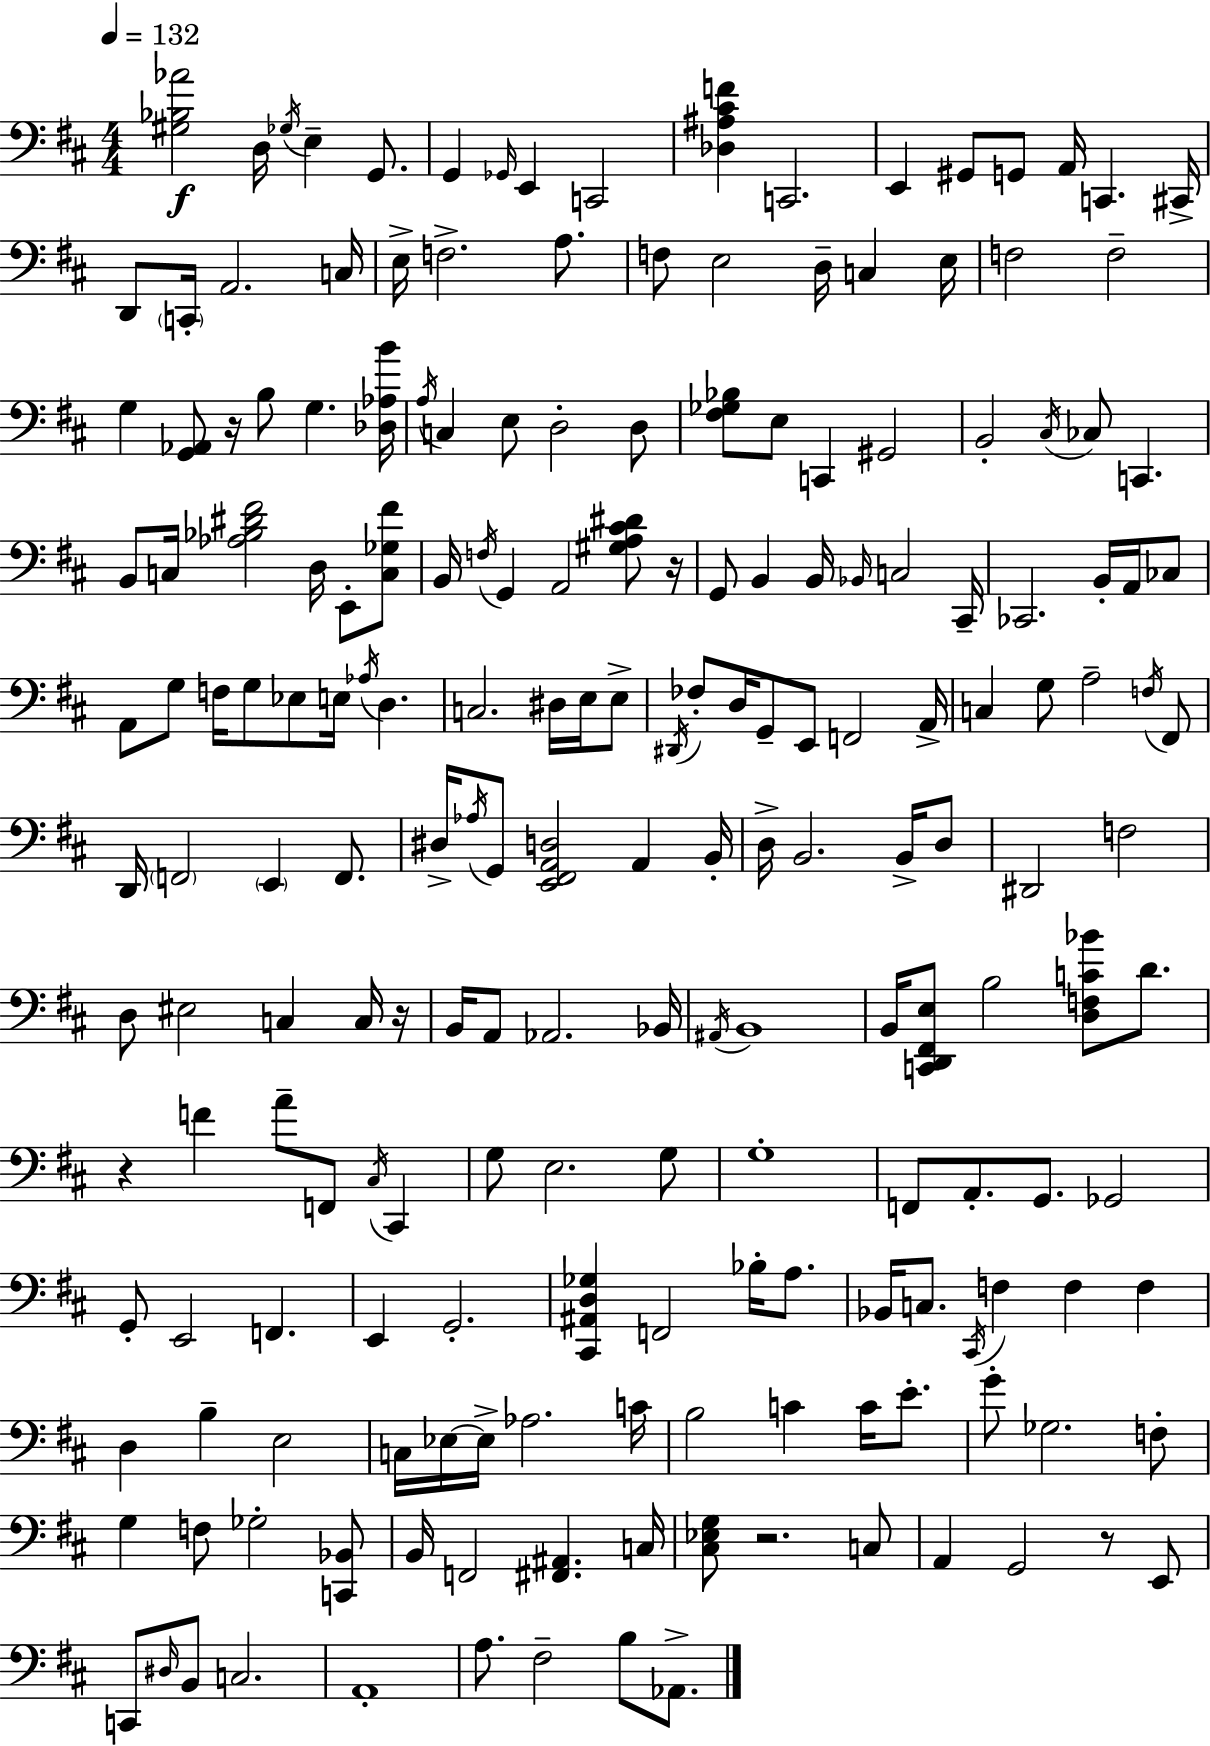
{
  \clef bass
  \numericTimeSignature
  \time 4/4
  \key d \major
  \tempo 4 = 132
  <gis bes aes'>2\f d16 \acciaccatura { ges16 } e4-- g,8. | g,4 \grace { ges,16 } e,4 c,2 | <des ais cis' f'>4 c,2. | e,4 gis,8 g,8 a,16 c,4. cis,16-> | \break d,8 \parenthesize c,16-. a,2. c16 | e16-> f2.-> a8. | f8 e2 d16-- c4 e16 | f2 f2-- | \break g4 <g, aes,>8 r16 b8 g4. <des aes b'>16 | \acciaccatura { a16 } c4 e8 d2-. d8 | <fis ges bes>8 e8 c,4 gis,2 | b,2-. \acciaccatura { cis16 } ces8 c,4. | \break b,8 c16 <aes bes dis' fis'>2 d16 e,8-. <c ges fis'>8 | b,16 \acciaccatura { f16 } g,4 a,2 <gis a cis' dis'>8 r16 | g,8 b,4 b,16 \grace { bes,16 } c2 cis,16-- | ces,2. b,16-. a,16 ces8 | \break a,8 g8 f16 g8 ees8 e16 \acciaccatura { aes16 } d4. | c2. dis16 e16 e8-> | \acciaccatura { dis,16 } fes8-. d16 g,8-- e,8 f,2 a,16-> | c4 g8 a2-- \acciaccatura { f16 } fis,8 | \break d,16 \parenthesize f,2 \parenthesize e,4 f,8. | dis16-> \acciaccatura { aes16 } g,8 <e, fis, a, d>2 a,4 b,16-. | d16-> b,2. b,16-> d8 | dis,2 f2 | \break d8 eis2 c4 c16 r16 | b,16 a,8 aes,2. bes,16 | \acciaccatura { ais,16 } b,1 | b,16 <c, d, fis, e>8 b2 <d f c' bes'>8 d'8. | \break r4 f'4 a'8-- f,8 \acciaccatura { cis16 } cis,4 | g8 e2. g8 | g1-. | f,8 a,8.-. g,8. ges,2 | \break g,8-. e,2 f,4. | e,4 g,2.-. | <cis, ais, d ges>4 f,2 bes16-. a8. | bes,16 c8. \acciaccatura { cis,16 } f4 f4 f4 | \break d4 b4-- e2 | c16 ees16~ ees16-> aes2. c'16 | b2 c'4 c'16 e'8.-. | g'8-. ges2. f8-. | \break g4 f8 ges2-. <c, bes,>8 | b,16 f,2 <fis, ais,>4. c16 | <cis ees g>8 r2. c8 | a,4 g,2 r8 e,8 | \break c,8 \grace { dis16 } b,8 c2. | a,1-. | a8. fis2-- b8 aes,8.-> | \bar "|."
}